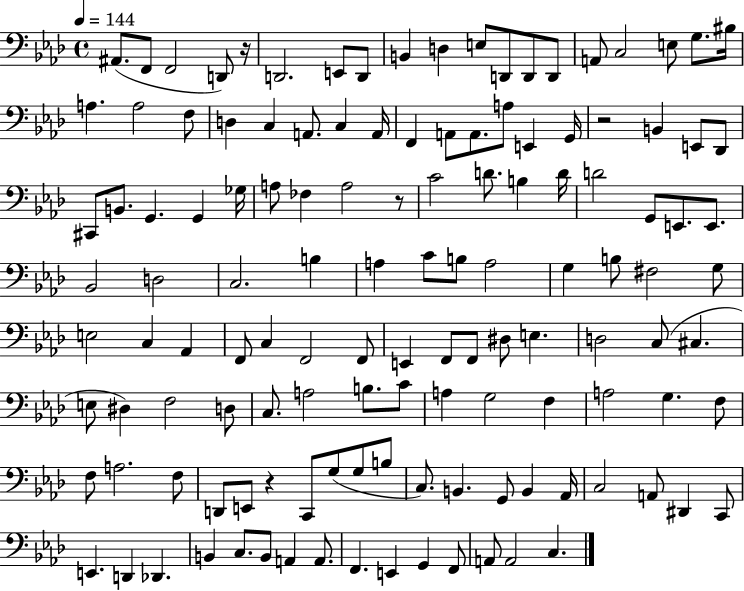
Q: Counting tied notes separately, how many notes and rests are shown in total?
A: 129